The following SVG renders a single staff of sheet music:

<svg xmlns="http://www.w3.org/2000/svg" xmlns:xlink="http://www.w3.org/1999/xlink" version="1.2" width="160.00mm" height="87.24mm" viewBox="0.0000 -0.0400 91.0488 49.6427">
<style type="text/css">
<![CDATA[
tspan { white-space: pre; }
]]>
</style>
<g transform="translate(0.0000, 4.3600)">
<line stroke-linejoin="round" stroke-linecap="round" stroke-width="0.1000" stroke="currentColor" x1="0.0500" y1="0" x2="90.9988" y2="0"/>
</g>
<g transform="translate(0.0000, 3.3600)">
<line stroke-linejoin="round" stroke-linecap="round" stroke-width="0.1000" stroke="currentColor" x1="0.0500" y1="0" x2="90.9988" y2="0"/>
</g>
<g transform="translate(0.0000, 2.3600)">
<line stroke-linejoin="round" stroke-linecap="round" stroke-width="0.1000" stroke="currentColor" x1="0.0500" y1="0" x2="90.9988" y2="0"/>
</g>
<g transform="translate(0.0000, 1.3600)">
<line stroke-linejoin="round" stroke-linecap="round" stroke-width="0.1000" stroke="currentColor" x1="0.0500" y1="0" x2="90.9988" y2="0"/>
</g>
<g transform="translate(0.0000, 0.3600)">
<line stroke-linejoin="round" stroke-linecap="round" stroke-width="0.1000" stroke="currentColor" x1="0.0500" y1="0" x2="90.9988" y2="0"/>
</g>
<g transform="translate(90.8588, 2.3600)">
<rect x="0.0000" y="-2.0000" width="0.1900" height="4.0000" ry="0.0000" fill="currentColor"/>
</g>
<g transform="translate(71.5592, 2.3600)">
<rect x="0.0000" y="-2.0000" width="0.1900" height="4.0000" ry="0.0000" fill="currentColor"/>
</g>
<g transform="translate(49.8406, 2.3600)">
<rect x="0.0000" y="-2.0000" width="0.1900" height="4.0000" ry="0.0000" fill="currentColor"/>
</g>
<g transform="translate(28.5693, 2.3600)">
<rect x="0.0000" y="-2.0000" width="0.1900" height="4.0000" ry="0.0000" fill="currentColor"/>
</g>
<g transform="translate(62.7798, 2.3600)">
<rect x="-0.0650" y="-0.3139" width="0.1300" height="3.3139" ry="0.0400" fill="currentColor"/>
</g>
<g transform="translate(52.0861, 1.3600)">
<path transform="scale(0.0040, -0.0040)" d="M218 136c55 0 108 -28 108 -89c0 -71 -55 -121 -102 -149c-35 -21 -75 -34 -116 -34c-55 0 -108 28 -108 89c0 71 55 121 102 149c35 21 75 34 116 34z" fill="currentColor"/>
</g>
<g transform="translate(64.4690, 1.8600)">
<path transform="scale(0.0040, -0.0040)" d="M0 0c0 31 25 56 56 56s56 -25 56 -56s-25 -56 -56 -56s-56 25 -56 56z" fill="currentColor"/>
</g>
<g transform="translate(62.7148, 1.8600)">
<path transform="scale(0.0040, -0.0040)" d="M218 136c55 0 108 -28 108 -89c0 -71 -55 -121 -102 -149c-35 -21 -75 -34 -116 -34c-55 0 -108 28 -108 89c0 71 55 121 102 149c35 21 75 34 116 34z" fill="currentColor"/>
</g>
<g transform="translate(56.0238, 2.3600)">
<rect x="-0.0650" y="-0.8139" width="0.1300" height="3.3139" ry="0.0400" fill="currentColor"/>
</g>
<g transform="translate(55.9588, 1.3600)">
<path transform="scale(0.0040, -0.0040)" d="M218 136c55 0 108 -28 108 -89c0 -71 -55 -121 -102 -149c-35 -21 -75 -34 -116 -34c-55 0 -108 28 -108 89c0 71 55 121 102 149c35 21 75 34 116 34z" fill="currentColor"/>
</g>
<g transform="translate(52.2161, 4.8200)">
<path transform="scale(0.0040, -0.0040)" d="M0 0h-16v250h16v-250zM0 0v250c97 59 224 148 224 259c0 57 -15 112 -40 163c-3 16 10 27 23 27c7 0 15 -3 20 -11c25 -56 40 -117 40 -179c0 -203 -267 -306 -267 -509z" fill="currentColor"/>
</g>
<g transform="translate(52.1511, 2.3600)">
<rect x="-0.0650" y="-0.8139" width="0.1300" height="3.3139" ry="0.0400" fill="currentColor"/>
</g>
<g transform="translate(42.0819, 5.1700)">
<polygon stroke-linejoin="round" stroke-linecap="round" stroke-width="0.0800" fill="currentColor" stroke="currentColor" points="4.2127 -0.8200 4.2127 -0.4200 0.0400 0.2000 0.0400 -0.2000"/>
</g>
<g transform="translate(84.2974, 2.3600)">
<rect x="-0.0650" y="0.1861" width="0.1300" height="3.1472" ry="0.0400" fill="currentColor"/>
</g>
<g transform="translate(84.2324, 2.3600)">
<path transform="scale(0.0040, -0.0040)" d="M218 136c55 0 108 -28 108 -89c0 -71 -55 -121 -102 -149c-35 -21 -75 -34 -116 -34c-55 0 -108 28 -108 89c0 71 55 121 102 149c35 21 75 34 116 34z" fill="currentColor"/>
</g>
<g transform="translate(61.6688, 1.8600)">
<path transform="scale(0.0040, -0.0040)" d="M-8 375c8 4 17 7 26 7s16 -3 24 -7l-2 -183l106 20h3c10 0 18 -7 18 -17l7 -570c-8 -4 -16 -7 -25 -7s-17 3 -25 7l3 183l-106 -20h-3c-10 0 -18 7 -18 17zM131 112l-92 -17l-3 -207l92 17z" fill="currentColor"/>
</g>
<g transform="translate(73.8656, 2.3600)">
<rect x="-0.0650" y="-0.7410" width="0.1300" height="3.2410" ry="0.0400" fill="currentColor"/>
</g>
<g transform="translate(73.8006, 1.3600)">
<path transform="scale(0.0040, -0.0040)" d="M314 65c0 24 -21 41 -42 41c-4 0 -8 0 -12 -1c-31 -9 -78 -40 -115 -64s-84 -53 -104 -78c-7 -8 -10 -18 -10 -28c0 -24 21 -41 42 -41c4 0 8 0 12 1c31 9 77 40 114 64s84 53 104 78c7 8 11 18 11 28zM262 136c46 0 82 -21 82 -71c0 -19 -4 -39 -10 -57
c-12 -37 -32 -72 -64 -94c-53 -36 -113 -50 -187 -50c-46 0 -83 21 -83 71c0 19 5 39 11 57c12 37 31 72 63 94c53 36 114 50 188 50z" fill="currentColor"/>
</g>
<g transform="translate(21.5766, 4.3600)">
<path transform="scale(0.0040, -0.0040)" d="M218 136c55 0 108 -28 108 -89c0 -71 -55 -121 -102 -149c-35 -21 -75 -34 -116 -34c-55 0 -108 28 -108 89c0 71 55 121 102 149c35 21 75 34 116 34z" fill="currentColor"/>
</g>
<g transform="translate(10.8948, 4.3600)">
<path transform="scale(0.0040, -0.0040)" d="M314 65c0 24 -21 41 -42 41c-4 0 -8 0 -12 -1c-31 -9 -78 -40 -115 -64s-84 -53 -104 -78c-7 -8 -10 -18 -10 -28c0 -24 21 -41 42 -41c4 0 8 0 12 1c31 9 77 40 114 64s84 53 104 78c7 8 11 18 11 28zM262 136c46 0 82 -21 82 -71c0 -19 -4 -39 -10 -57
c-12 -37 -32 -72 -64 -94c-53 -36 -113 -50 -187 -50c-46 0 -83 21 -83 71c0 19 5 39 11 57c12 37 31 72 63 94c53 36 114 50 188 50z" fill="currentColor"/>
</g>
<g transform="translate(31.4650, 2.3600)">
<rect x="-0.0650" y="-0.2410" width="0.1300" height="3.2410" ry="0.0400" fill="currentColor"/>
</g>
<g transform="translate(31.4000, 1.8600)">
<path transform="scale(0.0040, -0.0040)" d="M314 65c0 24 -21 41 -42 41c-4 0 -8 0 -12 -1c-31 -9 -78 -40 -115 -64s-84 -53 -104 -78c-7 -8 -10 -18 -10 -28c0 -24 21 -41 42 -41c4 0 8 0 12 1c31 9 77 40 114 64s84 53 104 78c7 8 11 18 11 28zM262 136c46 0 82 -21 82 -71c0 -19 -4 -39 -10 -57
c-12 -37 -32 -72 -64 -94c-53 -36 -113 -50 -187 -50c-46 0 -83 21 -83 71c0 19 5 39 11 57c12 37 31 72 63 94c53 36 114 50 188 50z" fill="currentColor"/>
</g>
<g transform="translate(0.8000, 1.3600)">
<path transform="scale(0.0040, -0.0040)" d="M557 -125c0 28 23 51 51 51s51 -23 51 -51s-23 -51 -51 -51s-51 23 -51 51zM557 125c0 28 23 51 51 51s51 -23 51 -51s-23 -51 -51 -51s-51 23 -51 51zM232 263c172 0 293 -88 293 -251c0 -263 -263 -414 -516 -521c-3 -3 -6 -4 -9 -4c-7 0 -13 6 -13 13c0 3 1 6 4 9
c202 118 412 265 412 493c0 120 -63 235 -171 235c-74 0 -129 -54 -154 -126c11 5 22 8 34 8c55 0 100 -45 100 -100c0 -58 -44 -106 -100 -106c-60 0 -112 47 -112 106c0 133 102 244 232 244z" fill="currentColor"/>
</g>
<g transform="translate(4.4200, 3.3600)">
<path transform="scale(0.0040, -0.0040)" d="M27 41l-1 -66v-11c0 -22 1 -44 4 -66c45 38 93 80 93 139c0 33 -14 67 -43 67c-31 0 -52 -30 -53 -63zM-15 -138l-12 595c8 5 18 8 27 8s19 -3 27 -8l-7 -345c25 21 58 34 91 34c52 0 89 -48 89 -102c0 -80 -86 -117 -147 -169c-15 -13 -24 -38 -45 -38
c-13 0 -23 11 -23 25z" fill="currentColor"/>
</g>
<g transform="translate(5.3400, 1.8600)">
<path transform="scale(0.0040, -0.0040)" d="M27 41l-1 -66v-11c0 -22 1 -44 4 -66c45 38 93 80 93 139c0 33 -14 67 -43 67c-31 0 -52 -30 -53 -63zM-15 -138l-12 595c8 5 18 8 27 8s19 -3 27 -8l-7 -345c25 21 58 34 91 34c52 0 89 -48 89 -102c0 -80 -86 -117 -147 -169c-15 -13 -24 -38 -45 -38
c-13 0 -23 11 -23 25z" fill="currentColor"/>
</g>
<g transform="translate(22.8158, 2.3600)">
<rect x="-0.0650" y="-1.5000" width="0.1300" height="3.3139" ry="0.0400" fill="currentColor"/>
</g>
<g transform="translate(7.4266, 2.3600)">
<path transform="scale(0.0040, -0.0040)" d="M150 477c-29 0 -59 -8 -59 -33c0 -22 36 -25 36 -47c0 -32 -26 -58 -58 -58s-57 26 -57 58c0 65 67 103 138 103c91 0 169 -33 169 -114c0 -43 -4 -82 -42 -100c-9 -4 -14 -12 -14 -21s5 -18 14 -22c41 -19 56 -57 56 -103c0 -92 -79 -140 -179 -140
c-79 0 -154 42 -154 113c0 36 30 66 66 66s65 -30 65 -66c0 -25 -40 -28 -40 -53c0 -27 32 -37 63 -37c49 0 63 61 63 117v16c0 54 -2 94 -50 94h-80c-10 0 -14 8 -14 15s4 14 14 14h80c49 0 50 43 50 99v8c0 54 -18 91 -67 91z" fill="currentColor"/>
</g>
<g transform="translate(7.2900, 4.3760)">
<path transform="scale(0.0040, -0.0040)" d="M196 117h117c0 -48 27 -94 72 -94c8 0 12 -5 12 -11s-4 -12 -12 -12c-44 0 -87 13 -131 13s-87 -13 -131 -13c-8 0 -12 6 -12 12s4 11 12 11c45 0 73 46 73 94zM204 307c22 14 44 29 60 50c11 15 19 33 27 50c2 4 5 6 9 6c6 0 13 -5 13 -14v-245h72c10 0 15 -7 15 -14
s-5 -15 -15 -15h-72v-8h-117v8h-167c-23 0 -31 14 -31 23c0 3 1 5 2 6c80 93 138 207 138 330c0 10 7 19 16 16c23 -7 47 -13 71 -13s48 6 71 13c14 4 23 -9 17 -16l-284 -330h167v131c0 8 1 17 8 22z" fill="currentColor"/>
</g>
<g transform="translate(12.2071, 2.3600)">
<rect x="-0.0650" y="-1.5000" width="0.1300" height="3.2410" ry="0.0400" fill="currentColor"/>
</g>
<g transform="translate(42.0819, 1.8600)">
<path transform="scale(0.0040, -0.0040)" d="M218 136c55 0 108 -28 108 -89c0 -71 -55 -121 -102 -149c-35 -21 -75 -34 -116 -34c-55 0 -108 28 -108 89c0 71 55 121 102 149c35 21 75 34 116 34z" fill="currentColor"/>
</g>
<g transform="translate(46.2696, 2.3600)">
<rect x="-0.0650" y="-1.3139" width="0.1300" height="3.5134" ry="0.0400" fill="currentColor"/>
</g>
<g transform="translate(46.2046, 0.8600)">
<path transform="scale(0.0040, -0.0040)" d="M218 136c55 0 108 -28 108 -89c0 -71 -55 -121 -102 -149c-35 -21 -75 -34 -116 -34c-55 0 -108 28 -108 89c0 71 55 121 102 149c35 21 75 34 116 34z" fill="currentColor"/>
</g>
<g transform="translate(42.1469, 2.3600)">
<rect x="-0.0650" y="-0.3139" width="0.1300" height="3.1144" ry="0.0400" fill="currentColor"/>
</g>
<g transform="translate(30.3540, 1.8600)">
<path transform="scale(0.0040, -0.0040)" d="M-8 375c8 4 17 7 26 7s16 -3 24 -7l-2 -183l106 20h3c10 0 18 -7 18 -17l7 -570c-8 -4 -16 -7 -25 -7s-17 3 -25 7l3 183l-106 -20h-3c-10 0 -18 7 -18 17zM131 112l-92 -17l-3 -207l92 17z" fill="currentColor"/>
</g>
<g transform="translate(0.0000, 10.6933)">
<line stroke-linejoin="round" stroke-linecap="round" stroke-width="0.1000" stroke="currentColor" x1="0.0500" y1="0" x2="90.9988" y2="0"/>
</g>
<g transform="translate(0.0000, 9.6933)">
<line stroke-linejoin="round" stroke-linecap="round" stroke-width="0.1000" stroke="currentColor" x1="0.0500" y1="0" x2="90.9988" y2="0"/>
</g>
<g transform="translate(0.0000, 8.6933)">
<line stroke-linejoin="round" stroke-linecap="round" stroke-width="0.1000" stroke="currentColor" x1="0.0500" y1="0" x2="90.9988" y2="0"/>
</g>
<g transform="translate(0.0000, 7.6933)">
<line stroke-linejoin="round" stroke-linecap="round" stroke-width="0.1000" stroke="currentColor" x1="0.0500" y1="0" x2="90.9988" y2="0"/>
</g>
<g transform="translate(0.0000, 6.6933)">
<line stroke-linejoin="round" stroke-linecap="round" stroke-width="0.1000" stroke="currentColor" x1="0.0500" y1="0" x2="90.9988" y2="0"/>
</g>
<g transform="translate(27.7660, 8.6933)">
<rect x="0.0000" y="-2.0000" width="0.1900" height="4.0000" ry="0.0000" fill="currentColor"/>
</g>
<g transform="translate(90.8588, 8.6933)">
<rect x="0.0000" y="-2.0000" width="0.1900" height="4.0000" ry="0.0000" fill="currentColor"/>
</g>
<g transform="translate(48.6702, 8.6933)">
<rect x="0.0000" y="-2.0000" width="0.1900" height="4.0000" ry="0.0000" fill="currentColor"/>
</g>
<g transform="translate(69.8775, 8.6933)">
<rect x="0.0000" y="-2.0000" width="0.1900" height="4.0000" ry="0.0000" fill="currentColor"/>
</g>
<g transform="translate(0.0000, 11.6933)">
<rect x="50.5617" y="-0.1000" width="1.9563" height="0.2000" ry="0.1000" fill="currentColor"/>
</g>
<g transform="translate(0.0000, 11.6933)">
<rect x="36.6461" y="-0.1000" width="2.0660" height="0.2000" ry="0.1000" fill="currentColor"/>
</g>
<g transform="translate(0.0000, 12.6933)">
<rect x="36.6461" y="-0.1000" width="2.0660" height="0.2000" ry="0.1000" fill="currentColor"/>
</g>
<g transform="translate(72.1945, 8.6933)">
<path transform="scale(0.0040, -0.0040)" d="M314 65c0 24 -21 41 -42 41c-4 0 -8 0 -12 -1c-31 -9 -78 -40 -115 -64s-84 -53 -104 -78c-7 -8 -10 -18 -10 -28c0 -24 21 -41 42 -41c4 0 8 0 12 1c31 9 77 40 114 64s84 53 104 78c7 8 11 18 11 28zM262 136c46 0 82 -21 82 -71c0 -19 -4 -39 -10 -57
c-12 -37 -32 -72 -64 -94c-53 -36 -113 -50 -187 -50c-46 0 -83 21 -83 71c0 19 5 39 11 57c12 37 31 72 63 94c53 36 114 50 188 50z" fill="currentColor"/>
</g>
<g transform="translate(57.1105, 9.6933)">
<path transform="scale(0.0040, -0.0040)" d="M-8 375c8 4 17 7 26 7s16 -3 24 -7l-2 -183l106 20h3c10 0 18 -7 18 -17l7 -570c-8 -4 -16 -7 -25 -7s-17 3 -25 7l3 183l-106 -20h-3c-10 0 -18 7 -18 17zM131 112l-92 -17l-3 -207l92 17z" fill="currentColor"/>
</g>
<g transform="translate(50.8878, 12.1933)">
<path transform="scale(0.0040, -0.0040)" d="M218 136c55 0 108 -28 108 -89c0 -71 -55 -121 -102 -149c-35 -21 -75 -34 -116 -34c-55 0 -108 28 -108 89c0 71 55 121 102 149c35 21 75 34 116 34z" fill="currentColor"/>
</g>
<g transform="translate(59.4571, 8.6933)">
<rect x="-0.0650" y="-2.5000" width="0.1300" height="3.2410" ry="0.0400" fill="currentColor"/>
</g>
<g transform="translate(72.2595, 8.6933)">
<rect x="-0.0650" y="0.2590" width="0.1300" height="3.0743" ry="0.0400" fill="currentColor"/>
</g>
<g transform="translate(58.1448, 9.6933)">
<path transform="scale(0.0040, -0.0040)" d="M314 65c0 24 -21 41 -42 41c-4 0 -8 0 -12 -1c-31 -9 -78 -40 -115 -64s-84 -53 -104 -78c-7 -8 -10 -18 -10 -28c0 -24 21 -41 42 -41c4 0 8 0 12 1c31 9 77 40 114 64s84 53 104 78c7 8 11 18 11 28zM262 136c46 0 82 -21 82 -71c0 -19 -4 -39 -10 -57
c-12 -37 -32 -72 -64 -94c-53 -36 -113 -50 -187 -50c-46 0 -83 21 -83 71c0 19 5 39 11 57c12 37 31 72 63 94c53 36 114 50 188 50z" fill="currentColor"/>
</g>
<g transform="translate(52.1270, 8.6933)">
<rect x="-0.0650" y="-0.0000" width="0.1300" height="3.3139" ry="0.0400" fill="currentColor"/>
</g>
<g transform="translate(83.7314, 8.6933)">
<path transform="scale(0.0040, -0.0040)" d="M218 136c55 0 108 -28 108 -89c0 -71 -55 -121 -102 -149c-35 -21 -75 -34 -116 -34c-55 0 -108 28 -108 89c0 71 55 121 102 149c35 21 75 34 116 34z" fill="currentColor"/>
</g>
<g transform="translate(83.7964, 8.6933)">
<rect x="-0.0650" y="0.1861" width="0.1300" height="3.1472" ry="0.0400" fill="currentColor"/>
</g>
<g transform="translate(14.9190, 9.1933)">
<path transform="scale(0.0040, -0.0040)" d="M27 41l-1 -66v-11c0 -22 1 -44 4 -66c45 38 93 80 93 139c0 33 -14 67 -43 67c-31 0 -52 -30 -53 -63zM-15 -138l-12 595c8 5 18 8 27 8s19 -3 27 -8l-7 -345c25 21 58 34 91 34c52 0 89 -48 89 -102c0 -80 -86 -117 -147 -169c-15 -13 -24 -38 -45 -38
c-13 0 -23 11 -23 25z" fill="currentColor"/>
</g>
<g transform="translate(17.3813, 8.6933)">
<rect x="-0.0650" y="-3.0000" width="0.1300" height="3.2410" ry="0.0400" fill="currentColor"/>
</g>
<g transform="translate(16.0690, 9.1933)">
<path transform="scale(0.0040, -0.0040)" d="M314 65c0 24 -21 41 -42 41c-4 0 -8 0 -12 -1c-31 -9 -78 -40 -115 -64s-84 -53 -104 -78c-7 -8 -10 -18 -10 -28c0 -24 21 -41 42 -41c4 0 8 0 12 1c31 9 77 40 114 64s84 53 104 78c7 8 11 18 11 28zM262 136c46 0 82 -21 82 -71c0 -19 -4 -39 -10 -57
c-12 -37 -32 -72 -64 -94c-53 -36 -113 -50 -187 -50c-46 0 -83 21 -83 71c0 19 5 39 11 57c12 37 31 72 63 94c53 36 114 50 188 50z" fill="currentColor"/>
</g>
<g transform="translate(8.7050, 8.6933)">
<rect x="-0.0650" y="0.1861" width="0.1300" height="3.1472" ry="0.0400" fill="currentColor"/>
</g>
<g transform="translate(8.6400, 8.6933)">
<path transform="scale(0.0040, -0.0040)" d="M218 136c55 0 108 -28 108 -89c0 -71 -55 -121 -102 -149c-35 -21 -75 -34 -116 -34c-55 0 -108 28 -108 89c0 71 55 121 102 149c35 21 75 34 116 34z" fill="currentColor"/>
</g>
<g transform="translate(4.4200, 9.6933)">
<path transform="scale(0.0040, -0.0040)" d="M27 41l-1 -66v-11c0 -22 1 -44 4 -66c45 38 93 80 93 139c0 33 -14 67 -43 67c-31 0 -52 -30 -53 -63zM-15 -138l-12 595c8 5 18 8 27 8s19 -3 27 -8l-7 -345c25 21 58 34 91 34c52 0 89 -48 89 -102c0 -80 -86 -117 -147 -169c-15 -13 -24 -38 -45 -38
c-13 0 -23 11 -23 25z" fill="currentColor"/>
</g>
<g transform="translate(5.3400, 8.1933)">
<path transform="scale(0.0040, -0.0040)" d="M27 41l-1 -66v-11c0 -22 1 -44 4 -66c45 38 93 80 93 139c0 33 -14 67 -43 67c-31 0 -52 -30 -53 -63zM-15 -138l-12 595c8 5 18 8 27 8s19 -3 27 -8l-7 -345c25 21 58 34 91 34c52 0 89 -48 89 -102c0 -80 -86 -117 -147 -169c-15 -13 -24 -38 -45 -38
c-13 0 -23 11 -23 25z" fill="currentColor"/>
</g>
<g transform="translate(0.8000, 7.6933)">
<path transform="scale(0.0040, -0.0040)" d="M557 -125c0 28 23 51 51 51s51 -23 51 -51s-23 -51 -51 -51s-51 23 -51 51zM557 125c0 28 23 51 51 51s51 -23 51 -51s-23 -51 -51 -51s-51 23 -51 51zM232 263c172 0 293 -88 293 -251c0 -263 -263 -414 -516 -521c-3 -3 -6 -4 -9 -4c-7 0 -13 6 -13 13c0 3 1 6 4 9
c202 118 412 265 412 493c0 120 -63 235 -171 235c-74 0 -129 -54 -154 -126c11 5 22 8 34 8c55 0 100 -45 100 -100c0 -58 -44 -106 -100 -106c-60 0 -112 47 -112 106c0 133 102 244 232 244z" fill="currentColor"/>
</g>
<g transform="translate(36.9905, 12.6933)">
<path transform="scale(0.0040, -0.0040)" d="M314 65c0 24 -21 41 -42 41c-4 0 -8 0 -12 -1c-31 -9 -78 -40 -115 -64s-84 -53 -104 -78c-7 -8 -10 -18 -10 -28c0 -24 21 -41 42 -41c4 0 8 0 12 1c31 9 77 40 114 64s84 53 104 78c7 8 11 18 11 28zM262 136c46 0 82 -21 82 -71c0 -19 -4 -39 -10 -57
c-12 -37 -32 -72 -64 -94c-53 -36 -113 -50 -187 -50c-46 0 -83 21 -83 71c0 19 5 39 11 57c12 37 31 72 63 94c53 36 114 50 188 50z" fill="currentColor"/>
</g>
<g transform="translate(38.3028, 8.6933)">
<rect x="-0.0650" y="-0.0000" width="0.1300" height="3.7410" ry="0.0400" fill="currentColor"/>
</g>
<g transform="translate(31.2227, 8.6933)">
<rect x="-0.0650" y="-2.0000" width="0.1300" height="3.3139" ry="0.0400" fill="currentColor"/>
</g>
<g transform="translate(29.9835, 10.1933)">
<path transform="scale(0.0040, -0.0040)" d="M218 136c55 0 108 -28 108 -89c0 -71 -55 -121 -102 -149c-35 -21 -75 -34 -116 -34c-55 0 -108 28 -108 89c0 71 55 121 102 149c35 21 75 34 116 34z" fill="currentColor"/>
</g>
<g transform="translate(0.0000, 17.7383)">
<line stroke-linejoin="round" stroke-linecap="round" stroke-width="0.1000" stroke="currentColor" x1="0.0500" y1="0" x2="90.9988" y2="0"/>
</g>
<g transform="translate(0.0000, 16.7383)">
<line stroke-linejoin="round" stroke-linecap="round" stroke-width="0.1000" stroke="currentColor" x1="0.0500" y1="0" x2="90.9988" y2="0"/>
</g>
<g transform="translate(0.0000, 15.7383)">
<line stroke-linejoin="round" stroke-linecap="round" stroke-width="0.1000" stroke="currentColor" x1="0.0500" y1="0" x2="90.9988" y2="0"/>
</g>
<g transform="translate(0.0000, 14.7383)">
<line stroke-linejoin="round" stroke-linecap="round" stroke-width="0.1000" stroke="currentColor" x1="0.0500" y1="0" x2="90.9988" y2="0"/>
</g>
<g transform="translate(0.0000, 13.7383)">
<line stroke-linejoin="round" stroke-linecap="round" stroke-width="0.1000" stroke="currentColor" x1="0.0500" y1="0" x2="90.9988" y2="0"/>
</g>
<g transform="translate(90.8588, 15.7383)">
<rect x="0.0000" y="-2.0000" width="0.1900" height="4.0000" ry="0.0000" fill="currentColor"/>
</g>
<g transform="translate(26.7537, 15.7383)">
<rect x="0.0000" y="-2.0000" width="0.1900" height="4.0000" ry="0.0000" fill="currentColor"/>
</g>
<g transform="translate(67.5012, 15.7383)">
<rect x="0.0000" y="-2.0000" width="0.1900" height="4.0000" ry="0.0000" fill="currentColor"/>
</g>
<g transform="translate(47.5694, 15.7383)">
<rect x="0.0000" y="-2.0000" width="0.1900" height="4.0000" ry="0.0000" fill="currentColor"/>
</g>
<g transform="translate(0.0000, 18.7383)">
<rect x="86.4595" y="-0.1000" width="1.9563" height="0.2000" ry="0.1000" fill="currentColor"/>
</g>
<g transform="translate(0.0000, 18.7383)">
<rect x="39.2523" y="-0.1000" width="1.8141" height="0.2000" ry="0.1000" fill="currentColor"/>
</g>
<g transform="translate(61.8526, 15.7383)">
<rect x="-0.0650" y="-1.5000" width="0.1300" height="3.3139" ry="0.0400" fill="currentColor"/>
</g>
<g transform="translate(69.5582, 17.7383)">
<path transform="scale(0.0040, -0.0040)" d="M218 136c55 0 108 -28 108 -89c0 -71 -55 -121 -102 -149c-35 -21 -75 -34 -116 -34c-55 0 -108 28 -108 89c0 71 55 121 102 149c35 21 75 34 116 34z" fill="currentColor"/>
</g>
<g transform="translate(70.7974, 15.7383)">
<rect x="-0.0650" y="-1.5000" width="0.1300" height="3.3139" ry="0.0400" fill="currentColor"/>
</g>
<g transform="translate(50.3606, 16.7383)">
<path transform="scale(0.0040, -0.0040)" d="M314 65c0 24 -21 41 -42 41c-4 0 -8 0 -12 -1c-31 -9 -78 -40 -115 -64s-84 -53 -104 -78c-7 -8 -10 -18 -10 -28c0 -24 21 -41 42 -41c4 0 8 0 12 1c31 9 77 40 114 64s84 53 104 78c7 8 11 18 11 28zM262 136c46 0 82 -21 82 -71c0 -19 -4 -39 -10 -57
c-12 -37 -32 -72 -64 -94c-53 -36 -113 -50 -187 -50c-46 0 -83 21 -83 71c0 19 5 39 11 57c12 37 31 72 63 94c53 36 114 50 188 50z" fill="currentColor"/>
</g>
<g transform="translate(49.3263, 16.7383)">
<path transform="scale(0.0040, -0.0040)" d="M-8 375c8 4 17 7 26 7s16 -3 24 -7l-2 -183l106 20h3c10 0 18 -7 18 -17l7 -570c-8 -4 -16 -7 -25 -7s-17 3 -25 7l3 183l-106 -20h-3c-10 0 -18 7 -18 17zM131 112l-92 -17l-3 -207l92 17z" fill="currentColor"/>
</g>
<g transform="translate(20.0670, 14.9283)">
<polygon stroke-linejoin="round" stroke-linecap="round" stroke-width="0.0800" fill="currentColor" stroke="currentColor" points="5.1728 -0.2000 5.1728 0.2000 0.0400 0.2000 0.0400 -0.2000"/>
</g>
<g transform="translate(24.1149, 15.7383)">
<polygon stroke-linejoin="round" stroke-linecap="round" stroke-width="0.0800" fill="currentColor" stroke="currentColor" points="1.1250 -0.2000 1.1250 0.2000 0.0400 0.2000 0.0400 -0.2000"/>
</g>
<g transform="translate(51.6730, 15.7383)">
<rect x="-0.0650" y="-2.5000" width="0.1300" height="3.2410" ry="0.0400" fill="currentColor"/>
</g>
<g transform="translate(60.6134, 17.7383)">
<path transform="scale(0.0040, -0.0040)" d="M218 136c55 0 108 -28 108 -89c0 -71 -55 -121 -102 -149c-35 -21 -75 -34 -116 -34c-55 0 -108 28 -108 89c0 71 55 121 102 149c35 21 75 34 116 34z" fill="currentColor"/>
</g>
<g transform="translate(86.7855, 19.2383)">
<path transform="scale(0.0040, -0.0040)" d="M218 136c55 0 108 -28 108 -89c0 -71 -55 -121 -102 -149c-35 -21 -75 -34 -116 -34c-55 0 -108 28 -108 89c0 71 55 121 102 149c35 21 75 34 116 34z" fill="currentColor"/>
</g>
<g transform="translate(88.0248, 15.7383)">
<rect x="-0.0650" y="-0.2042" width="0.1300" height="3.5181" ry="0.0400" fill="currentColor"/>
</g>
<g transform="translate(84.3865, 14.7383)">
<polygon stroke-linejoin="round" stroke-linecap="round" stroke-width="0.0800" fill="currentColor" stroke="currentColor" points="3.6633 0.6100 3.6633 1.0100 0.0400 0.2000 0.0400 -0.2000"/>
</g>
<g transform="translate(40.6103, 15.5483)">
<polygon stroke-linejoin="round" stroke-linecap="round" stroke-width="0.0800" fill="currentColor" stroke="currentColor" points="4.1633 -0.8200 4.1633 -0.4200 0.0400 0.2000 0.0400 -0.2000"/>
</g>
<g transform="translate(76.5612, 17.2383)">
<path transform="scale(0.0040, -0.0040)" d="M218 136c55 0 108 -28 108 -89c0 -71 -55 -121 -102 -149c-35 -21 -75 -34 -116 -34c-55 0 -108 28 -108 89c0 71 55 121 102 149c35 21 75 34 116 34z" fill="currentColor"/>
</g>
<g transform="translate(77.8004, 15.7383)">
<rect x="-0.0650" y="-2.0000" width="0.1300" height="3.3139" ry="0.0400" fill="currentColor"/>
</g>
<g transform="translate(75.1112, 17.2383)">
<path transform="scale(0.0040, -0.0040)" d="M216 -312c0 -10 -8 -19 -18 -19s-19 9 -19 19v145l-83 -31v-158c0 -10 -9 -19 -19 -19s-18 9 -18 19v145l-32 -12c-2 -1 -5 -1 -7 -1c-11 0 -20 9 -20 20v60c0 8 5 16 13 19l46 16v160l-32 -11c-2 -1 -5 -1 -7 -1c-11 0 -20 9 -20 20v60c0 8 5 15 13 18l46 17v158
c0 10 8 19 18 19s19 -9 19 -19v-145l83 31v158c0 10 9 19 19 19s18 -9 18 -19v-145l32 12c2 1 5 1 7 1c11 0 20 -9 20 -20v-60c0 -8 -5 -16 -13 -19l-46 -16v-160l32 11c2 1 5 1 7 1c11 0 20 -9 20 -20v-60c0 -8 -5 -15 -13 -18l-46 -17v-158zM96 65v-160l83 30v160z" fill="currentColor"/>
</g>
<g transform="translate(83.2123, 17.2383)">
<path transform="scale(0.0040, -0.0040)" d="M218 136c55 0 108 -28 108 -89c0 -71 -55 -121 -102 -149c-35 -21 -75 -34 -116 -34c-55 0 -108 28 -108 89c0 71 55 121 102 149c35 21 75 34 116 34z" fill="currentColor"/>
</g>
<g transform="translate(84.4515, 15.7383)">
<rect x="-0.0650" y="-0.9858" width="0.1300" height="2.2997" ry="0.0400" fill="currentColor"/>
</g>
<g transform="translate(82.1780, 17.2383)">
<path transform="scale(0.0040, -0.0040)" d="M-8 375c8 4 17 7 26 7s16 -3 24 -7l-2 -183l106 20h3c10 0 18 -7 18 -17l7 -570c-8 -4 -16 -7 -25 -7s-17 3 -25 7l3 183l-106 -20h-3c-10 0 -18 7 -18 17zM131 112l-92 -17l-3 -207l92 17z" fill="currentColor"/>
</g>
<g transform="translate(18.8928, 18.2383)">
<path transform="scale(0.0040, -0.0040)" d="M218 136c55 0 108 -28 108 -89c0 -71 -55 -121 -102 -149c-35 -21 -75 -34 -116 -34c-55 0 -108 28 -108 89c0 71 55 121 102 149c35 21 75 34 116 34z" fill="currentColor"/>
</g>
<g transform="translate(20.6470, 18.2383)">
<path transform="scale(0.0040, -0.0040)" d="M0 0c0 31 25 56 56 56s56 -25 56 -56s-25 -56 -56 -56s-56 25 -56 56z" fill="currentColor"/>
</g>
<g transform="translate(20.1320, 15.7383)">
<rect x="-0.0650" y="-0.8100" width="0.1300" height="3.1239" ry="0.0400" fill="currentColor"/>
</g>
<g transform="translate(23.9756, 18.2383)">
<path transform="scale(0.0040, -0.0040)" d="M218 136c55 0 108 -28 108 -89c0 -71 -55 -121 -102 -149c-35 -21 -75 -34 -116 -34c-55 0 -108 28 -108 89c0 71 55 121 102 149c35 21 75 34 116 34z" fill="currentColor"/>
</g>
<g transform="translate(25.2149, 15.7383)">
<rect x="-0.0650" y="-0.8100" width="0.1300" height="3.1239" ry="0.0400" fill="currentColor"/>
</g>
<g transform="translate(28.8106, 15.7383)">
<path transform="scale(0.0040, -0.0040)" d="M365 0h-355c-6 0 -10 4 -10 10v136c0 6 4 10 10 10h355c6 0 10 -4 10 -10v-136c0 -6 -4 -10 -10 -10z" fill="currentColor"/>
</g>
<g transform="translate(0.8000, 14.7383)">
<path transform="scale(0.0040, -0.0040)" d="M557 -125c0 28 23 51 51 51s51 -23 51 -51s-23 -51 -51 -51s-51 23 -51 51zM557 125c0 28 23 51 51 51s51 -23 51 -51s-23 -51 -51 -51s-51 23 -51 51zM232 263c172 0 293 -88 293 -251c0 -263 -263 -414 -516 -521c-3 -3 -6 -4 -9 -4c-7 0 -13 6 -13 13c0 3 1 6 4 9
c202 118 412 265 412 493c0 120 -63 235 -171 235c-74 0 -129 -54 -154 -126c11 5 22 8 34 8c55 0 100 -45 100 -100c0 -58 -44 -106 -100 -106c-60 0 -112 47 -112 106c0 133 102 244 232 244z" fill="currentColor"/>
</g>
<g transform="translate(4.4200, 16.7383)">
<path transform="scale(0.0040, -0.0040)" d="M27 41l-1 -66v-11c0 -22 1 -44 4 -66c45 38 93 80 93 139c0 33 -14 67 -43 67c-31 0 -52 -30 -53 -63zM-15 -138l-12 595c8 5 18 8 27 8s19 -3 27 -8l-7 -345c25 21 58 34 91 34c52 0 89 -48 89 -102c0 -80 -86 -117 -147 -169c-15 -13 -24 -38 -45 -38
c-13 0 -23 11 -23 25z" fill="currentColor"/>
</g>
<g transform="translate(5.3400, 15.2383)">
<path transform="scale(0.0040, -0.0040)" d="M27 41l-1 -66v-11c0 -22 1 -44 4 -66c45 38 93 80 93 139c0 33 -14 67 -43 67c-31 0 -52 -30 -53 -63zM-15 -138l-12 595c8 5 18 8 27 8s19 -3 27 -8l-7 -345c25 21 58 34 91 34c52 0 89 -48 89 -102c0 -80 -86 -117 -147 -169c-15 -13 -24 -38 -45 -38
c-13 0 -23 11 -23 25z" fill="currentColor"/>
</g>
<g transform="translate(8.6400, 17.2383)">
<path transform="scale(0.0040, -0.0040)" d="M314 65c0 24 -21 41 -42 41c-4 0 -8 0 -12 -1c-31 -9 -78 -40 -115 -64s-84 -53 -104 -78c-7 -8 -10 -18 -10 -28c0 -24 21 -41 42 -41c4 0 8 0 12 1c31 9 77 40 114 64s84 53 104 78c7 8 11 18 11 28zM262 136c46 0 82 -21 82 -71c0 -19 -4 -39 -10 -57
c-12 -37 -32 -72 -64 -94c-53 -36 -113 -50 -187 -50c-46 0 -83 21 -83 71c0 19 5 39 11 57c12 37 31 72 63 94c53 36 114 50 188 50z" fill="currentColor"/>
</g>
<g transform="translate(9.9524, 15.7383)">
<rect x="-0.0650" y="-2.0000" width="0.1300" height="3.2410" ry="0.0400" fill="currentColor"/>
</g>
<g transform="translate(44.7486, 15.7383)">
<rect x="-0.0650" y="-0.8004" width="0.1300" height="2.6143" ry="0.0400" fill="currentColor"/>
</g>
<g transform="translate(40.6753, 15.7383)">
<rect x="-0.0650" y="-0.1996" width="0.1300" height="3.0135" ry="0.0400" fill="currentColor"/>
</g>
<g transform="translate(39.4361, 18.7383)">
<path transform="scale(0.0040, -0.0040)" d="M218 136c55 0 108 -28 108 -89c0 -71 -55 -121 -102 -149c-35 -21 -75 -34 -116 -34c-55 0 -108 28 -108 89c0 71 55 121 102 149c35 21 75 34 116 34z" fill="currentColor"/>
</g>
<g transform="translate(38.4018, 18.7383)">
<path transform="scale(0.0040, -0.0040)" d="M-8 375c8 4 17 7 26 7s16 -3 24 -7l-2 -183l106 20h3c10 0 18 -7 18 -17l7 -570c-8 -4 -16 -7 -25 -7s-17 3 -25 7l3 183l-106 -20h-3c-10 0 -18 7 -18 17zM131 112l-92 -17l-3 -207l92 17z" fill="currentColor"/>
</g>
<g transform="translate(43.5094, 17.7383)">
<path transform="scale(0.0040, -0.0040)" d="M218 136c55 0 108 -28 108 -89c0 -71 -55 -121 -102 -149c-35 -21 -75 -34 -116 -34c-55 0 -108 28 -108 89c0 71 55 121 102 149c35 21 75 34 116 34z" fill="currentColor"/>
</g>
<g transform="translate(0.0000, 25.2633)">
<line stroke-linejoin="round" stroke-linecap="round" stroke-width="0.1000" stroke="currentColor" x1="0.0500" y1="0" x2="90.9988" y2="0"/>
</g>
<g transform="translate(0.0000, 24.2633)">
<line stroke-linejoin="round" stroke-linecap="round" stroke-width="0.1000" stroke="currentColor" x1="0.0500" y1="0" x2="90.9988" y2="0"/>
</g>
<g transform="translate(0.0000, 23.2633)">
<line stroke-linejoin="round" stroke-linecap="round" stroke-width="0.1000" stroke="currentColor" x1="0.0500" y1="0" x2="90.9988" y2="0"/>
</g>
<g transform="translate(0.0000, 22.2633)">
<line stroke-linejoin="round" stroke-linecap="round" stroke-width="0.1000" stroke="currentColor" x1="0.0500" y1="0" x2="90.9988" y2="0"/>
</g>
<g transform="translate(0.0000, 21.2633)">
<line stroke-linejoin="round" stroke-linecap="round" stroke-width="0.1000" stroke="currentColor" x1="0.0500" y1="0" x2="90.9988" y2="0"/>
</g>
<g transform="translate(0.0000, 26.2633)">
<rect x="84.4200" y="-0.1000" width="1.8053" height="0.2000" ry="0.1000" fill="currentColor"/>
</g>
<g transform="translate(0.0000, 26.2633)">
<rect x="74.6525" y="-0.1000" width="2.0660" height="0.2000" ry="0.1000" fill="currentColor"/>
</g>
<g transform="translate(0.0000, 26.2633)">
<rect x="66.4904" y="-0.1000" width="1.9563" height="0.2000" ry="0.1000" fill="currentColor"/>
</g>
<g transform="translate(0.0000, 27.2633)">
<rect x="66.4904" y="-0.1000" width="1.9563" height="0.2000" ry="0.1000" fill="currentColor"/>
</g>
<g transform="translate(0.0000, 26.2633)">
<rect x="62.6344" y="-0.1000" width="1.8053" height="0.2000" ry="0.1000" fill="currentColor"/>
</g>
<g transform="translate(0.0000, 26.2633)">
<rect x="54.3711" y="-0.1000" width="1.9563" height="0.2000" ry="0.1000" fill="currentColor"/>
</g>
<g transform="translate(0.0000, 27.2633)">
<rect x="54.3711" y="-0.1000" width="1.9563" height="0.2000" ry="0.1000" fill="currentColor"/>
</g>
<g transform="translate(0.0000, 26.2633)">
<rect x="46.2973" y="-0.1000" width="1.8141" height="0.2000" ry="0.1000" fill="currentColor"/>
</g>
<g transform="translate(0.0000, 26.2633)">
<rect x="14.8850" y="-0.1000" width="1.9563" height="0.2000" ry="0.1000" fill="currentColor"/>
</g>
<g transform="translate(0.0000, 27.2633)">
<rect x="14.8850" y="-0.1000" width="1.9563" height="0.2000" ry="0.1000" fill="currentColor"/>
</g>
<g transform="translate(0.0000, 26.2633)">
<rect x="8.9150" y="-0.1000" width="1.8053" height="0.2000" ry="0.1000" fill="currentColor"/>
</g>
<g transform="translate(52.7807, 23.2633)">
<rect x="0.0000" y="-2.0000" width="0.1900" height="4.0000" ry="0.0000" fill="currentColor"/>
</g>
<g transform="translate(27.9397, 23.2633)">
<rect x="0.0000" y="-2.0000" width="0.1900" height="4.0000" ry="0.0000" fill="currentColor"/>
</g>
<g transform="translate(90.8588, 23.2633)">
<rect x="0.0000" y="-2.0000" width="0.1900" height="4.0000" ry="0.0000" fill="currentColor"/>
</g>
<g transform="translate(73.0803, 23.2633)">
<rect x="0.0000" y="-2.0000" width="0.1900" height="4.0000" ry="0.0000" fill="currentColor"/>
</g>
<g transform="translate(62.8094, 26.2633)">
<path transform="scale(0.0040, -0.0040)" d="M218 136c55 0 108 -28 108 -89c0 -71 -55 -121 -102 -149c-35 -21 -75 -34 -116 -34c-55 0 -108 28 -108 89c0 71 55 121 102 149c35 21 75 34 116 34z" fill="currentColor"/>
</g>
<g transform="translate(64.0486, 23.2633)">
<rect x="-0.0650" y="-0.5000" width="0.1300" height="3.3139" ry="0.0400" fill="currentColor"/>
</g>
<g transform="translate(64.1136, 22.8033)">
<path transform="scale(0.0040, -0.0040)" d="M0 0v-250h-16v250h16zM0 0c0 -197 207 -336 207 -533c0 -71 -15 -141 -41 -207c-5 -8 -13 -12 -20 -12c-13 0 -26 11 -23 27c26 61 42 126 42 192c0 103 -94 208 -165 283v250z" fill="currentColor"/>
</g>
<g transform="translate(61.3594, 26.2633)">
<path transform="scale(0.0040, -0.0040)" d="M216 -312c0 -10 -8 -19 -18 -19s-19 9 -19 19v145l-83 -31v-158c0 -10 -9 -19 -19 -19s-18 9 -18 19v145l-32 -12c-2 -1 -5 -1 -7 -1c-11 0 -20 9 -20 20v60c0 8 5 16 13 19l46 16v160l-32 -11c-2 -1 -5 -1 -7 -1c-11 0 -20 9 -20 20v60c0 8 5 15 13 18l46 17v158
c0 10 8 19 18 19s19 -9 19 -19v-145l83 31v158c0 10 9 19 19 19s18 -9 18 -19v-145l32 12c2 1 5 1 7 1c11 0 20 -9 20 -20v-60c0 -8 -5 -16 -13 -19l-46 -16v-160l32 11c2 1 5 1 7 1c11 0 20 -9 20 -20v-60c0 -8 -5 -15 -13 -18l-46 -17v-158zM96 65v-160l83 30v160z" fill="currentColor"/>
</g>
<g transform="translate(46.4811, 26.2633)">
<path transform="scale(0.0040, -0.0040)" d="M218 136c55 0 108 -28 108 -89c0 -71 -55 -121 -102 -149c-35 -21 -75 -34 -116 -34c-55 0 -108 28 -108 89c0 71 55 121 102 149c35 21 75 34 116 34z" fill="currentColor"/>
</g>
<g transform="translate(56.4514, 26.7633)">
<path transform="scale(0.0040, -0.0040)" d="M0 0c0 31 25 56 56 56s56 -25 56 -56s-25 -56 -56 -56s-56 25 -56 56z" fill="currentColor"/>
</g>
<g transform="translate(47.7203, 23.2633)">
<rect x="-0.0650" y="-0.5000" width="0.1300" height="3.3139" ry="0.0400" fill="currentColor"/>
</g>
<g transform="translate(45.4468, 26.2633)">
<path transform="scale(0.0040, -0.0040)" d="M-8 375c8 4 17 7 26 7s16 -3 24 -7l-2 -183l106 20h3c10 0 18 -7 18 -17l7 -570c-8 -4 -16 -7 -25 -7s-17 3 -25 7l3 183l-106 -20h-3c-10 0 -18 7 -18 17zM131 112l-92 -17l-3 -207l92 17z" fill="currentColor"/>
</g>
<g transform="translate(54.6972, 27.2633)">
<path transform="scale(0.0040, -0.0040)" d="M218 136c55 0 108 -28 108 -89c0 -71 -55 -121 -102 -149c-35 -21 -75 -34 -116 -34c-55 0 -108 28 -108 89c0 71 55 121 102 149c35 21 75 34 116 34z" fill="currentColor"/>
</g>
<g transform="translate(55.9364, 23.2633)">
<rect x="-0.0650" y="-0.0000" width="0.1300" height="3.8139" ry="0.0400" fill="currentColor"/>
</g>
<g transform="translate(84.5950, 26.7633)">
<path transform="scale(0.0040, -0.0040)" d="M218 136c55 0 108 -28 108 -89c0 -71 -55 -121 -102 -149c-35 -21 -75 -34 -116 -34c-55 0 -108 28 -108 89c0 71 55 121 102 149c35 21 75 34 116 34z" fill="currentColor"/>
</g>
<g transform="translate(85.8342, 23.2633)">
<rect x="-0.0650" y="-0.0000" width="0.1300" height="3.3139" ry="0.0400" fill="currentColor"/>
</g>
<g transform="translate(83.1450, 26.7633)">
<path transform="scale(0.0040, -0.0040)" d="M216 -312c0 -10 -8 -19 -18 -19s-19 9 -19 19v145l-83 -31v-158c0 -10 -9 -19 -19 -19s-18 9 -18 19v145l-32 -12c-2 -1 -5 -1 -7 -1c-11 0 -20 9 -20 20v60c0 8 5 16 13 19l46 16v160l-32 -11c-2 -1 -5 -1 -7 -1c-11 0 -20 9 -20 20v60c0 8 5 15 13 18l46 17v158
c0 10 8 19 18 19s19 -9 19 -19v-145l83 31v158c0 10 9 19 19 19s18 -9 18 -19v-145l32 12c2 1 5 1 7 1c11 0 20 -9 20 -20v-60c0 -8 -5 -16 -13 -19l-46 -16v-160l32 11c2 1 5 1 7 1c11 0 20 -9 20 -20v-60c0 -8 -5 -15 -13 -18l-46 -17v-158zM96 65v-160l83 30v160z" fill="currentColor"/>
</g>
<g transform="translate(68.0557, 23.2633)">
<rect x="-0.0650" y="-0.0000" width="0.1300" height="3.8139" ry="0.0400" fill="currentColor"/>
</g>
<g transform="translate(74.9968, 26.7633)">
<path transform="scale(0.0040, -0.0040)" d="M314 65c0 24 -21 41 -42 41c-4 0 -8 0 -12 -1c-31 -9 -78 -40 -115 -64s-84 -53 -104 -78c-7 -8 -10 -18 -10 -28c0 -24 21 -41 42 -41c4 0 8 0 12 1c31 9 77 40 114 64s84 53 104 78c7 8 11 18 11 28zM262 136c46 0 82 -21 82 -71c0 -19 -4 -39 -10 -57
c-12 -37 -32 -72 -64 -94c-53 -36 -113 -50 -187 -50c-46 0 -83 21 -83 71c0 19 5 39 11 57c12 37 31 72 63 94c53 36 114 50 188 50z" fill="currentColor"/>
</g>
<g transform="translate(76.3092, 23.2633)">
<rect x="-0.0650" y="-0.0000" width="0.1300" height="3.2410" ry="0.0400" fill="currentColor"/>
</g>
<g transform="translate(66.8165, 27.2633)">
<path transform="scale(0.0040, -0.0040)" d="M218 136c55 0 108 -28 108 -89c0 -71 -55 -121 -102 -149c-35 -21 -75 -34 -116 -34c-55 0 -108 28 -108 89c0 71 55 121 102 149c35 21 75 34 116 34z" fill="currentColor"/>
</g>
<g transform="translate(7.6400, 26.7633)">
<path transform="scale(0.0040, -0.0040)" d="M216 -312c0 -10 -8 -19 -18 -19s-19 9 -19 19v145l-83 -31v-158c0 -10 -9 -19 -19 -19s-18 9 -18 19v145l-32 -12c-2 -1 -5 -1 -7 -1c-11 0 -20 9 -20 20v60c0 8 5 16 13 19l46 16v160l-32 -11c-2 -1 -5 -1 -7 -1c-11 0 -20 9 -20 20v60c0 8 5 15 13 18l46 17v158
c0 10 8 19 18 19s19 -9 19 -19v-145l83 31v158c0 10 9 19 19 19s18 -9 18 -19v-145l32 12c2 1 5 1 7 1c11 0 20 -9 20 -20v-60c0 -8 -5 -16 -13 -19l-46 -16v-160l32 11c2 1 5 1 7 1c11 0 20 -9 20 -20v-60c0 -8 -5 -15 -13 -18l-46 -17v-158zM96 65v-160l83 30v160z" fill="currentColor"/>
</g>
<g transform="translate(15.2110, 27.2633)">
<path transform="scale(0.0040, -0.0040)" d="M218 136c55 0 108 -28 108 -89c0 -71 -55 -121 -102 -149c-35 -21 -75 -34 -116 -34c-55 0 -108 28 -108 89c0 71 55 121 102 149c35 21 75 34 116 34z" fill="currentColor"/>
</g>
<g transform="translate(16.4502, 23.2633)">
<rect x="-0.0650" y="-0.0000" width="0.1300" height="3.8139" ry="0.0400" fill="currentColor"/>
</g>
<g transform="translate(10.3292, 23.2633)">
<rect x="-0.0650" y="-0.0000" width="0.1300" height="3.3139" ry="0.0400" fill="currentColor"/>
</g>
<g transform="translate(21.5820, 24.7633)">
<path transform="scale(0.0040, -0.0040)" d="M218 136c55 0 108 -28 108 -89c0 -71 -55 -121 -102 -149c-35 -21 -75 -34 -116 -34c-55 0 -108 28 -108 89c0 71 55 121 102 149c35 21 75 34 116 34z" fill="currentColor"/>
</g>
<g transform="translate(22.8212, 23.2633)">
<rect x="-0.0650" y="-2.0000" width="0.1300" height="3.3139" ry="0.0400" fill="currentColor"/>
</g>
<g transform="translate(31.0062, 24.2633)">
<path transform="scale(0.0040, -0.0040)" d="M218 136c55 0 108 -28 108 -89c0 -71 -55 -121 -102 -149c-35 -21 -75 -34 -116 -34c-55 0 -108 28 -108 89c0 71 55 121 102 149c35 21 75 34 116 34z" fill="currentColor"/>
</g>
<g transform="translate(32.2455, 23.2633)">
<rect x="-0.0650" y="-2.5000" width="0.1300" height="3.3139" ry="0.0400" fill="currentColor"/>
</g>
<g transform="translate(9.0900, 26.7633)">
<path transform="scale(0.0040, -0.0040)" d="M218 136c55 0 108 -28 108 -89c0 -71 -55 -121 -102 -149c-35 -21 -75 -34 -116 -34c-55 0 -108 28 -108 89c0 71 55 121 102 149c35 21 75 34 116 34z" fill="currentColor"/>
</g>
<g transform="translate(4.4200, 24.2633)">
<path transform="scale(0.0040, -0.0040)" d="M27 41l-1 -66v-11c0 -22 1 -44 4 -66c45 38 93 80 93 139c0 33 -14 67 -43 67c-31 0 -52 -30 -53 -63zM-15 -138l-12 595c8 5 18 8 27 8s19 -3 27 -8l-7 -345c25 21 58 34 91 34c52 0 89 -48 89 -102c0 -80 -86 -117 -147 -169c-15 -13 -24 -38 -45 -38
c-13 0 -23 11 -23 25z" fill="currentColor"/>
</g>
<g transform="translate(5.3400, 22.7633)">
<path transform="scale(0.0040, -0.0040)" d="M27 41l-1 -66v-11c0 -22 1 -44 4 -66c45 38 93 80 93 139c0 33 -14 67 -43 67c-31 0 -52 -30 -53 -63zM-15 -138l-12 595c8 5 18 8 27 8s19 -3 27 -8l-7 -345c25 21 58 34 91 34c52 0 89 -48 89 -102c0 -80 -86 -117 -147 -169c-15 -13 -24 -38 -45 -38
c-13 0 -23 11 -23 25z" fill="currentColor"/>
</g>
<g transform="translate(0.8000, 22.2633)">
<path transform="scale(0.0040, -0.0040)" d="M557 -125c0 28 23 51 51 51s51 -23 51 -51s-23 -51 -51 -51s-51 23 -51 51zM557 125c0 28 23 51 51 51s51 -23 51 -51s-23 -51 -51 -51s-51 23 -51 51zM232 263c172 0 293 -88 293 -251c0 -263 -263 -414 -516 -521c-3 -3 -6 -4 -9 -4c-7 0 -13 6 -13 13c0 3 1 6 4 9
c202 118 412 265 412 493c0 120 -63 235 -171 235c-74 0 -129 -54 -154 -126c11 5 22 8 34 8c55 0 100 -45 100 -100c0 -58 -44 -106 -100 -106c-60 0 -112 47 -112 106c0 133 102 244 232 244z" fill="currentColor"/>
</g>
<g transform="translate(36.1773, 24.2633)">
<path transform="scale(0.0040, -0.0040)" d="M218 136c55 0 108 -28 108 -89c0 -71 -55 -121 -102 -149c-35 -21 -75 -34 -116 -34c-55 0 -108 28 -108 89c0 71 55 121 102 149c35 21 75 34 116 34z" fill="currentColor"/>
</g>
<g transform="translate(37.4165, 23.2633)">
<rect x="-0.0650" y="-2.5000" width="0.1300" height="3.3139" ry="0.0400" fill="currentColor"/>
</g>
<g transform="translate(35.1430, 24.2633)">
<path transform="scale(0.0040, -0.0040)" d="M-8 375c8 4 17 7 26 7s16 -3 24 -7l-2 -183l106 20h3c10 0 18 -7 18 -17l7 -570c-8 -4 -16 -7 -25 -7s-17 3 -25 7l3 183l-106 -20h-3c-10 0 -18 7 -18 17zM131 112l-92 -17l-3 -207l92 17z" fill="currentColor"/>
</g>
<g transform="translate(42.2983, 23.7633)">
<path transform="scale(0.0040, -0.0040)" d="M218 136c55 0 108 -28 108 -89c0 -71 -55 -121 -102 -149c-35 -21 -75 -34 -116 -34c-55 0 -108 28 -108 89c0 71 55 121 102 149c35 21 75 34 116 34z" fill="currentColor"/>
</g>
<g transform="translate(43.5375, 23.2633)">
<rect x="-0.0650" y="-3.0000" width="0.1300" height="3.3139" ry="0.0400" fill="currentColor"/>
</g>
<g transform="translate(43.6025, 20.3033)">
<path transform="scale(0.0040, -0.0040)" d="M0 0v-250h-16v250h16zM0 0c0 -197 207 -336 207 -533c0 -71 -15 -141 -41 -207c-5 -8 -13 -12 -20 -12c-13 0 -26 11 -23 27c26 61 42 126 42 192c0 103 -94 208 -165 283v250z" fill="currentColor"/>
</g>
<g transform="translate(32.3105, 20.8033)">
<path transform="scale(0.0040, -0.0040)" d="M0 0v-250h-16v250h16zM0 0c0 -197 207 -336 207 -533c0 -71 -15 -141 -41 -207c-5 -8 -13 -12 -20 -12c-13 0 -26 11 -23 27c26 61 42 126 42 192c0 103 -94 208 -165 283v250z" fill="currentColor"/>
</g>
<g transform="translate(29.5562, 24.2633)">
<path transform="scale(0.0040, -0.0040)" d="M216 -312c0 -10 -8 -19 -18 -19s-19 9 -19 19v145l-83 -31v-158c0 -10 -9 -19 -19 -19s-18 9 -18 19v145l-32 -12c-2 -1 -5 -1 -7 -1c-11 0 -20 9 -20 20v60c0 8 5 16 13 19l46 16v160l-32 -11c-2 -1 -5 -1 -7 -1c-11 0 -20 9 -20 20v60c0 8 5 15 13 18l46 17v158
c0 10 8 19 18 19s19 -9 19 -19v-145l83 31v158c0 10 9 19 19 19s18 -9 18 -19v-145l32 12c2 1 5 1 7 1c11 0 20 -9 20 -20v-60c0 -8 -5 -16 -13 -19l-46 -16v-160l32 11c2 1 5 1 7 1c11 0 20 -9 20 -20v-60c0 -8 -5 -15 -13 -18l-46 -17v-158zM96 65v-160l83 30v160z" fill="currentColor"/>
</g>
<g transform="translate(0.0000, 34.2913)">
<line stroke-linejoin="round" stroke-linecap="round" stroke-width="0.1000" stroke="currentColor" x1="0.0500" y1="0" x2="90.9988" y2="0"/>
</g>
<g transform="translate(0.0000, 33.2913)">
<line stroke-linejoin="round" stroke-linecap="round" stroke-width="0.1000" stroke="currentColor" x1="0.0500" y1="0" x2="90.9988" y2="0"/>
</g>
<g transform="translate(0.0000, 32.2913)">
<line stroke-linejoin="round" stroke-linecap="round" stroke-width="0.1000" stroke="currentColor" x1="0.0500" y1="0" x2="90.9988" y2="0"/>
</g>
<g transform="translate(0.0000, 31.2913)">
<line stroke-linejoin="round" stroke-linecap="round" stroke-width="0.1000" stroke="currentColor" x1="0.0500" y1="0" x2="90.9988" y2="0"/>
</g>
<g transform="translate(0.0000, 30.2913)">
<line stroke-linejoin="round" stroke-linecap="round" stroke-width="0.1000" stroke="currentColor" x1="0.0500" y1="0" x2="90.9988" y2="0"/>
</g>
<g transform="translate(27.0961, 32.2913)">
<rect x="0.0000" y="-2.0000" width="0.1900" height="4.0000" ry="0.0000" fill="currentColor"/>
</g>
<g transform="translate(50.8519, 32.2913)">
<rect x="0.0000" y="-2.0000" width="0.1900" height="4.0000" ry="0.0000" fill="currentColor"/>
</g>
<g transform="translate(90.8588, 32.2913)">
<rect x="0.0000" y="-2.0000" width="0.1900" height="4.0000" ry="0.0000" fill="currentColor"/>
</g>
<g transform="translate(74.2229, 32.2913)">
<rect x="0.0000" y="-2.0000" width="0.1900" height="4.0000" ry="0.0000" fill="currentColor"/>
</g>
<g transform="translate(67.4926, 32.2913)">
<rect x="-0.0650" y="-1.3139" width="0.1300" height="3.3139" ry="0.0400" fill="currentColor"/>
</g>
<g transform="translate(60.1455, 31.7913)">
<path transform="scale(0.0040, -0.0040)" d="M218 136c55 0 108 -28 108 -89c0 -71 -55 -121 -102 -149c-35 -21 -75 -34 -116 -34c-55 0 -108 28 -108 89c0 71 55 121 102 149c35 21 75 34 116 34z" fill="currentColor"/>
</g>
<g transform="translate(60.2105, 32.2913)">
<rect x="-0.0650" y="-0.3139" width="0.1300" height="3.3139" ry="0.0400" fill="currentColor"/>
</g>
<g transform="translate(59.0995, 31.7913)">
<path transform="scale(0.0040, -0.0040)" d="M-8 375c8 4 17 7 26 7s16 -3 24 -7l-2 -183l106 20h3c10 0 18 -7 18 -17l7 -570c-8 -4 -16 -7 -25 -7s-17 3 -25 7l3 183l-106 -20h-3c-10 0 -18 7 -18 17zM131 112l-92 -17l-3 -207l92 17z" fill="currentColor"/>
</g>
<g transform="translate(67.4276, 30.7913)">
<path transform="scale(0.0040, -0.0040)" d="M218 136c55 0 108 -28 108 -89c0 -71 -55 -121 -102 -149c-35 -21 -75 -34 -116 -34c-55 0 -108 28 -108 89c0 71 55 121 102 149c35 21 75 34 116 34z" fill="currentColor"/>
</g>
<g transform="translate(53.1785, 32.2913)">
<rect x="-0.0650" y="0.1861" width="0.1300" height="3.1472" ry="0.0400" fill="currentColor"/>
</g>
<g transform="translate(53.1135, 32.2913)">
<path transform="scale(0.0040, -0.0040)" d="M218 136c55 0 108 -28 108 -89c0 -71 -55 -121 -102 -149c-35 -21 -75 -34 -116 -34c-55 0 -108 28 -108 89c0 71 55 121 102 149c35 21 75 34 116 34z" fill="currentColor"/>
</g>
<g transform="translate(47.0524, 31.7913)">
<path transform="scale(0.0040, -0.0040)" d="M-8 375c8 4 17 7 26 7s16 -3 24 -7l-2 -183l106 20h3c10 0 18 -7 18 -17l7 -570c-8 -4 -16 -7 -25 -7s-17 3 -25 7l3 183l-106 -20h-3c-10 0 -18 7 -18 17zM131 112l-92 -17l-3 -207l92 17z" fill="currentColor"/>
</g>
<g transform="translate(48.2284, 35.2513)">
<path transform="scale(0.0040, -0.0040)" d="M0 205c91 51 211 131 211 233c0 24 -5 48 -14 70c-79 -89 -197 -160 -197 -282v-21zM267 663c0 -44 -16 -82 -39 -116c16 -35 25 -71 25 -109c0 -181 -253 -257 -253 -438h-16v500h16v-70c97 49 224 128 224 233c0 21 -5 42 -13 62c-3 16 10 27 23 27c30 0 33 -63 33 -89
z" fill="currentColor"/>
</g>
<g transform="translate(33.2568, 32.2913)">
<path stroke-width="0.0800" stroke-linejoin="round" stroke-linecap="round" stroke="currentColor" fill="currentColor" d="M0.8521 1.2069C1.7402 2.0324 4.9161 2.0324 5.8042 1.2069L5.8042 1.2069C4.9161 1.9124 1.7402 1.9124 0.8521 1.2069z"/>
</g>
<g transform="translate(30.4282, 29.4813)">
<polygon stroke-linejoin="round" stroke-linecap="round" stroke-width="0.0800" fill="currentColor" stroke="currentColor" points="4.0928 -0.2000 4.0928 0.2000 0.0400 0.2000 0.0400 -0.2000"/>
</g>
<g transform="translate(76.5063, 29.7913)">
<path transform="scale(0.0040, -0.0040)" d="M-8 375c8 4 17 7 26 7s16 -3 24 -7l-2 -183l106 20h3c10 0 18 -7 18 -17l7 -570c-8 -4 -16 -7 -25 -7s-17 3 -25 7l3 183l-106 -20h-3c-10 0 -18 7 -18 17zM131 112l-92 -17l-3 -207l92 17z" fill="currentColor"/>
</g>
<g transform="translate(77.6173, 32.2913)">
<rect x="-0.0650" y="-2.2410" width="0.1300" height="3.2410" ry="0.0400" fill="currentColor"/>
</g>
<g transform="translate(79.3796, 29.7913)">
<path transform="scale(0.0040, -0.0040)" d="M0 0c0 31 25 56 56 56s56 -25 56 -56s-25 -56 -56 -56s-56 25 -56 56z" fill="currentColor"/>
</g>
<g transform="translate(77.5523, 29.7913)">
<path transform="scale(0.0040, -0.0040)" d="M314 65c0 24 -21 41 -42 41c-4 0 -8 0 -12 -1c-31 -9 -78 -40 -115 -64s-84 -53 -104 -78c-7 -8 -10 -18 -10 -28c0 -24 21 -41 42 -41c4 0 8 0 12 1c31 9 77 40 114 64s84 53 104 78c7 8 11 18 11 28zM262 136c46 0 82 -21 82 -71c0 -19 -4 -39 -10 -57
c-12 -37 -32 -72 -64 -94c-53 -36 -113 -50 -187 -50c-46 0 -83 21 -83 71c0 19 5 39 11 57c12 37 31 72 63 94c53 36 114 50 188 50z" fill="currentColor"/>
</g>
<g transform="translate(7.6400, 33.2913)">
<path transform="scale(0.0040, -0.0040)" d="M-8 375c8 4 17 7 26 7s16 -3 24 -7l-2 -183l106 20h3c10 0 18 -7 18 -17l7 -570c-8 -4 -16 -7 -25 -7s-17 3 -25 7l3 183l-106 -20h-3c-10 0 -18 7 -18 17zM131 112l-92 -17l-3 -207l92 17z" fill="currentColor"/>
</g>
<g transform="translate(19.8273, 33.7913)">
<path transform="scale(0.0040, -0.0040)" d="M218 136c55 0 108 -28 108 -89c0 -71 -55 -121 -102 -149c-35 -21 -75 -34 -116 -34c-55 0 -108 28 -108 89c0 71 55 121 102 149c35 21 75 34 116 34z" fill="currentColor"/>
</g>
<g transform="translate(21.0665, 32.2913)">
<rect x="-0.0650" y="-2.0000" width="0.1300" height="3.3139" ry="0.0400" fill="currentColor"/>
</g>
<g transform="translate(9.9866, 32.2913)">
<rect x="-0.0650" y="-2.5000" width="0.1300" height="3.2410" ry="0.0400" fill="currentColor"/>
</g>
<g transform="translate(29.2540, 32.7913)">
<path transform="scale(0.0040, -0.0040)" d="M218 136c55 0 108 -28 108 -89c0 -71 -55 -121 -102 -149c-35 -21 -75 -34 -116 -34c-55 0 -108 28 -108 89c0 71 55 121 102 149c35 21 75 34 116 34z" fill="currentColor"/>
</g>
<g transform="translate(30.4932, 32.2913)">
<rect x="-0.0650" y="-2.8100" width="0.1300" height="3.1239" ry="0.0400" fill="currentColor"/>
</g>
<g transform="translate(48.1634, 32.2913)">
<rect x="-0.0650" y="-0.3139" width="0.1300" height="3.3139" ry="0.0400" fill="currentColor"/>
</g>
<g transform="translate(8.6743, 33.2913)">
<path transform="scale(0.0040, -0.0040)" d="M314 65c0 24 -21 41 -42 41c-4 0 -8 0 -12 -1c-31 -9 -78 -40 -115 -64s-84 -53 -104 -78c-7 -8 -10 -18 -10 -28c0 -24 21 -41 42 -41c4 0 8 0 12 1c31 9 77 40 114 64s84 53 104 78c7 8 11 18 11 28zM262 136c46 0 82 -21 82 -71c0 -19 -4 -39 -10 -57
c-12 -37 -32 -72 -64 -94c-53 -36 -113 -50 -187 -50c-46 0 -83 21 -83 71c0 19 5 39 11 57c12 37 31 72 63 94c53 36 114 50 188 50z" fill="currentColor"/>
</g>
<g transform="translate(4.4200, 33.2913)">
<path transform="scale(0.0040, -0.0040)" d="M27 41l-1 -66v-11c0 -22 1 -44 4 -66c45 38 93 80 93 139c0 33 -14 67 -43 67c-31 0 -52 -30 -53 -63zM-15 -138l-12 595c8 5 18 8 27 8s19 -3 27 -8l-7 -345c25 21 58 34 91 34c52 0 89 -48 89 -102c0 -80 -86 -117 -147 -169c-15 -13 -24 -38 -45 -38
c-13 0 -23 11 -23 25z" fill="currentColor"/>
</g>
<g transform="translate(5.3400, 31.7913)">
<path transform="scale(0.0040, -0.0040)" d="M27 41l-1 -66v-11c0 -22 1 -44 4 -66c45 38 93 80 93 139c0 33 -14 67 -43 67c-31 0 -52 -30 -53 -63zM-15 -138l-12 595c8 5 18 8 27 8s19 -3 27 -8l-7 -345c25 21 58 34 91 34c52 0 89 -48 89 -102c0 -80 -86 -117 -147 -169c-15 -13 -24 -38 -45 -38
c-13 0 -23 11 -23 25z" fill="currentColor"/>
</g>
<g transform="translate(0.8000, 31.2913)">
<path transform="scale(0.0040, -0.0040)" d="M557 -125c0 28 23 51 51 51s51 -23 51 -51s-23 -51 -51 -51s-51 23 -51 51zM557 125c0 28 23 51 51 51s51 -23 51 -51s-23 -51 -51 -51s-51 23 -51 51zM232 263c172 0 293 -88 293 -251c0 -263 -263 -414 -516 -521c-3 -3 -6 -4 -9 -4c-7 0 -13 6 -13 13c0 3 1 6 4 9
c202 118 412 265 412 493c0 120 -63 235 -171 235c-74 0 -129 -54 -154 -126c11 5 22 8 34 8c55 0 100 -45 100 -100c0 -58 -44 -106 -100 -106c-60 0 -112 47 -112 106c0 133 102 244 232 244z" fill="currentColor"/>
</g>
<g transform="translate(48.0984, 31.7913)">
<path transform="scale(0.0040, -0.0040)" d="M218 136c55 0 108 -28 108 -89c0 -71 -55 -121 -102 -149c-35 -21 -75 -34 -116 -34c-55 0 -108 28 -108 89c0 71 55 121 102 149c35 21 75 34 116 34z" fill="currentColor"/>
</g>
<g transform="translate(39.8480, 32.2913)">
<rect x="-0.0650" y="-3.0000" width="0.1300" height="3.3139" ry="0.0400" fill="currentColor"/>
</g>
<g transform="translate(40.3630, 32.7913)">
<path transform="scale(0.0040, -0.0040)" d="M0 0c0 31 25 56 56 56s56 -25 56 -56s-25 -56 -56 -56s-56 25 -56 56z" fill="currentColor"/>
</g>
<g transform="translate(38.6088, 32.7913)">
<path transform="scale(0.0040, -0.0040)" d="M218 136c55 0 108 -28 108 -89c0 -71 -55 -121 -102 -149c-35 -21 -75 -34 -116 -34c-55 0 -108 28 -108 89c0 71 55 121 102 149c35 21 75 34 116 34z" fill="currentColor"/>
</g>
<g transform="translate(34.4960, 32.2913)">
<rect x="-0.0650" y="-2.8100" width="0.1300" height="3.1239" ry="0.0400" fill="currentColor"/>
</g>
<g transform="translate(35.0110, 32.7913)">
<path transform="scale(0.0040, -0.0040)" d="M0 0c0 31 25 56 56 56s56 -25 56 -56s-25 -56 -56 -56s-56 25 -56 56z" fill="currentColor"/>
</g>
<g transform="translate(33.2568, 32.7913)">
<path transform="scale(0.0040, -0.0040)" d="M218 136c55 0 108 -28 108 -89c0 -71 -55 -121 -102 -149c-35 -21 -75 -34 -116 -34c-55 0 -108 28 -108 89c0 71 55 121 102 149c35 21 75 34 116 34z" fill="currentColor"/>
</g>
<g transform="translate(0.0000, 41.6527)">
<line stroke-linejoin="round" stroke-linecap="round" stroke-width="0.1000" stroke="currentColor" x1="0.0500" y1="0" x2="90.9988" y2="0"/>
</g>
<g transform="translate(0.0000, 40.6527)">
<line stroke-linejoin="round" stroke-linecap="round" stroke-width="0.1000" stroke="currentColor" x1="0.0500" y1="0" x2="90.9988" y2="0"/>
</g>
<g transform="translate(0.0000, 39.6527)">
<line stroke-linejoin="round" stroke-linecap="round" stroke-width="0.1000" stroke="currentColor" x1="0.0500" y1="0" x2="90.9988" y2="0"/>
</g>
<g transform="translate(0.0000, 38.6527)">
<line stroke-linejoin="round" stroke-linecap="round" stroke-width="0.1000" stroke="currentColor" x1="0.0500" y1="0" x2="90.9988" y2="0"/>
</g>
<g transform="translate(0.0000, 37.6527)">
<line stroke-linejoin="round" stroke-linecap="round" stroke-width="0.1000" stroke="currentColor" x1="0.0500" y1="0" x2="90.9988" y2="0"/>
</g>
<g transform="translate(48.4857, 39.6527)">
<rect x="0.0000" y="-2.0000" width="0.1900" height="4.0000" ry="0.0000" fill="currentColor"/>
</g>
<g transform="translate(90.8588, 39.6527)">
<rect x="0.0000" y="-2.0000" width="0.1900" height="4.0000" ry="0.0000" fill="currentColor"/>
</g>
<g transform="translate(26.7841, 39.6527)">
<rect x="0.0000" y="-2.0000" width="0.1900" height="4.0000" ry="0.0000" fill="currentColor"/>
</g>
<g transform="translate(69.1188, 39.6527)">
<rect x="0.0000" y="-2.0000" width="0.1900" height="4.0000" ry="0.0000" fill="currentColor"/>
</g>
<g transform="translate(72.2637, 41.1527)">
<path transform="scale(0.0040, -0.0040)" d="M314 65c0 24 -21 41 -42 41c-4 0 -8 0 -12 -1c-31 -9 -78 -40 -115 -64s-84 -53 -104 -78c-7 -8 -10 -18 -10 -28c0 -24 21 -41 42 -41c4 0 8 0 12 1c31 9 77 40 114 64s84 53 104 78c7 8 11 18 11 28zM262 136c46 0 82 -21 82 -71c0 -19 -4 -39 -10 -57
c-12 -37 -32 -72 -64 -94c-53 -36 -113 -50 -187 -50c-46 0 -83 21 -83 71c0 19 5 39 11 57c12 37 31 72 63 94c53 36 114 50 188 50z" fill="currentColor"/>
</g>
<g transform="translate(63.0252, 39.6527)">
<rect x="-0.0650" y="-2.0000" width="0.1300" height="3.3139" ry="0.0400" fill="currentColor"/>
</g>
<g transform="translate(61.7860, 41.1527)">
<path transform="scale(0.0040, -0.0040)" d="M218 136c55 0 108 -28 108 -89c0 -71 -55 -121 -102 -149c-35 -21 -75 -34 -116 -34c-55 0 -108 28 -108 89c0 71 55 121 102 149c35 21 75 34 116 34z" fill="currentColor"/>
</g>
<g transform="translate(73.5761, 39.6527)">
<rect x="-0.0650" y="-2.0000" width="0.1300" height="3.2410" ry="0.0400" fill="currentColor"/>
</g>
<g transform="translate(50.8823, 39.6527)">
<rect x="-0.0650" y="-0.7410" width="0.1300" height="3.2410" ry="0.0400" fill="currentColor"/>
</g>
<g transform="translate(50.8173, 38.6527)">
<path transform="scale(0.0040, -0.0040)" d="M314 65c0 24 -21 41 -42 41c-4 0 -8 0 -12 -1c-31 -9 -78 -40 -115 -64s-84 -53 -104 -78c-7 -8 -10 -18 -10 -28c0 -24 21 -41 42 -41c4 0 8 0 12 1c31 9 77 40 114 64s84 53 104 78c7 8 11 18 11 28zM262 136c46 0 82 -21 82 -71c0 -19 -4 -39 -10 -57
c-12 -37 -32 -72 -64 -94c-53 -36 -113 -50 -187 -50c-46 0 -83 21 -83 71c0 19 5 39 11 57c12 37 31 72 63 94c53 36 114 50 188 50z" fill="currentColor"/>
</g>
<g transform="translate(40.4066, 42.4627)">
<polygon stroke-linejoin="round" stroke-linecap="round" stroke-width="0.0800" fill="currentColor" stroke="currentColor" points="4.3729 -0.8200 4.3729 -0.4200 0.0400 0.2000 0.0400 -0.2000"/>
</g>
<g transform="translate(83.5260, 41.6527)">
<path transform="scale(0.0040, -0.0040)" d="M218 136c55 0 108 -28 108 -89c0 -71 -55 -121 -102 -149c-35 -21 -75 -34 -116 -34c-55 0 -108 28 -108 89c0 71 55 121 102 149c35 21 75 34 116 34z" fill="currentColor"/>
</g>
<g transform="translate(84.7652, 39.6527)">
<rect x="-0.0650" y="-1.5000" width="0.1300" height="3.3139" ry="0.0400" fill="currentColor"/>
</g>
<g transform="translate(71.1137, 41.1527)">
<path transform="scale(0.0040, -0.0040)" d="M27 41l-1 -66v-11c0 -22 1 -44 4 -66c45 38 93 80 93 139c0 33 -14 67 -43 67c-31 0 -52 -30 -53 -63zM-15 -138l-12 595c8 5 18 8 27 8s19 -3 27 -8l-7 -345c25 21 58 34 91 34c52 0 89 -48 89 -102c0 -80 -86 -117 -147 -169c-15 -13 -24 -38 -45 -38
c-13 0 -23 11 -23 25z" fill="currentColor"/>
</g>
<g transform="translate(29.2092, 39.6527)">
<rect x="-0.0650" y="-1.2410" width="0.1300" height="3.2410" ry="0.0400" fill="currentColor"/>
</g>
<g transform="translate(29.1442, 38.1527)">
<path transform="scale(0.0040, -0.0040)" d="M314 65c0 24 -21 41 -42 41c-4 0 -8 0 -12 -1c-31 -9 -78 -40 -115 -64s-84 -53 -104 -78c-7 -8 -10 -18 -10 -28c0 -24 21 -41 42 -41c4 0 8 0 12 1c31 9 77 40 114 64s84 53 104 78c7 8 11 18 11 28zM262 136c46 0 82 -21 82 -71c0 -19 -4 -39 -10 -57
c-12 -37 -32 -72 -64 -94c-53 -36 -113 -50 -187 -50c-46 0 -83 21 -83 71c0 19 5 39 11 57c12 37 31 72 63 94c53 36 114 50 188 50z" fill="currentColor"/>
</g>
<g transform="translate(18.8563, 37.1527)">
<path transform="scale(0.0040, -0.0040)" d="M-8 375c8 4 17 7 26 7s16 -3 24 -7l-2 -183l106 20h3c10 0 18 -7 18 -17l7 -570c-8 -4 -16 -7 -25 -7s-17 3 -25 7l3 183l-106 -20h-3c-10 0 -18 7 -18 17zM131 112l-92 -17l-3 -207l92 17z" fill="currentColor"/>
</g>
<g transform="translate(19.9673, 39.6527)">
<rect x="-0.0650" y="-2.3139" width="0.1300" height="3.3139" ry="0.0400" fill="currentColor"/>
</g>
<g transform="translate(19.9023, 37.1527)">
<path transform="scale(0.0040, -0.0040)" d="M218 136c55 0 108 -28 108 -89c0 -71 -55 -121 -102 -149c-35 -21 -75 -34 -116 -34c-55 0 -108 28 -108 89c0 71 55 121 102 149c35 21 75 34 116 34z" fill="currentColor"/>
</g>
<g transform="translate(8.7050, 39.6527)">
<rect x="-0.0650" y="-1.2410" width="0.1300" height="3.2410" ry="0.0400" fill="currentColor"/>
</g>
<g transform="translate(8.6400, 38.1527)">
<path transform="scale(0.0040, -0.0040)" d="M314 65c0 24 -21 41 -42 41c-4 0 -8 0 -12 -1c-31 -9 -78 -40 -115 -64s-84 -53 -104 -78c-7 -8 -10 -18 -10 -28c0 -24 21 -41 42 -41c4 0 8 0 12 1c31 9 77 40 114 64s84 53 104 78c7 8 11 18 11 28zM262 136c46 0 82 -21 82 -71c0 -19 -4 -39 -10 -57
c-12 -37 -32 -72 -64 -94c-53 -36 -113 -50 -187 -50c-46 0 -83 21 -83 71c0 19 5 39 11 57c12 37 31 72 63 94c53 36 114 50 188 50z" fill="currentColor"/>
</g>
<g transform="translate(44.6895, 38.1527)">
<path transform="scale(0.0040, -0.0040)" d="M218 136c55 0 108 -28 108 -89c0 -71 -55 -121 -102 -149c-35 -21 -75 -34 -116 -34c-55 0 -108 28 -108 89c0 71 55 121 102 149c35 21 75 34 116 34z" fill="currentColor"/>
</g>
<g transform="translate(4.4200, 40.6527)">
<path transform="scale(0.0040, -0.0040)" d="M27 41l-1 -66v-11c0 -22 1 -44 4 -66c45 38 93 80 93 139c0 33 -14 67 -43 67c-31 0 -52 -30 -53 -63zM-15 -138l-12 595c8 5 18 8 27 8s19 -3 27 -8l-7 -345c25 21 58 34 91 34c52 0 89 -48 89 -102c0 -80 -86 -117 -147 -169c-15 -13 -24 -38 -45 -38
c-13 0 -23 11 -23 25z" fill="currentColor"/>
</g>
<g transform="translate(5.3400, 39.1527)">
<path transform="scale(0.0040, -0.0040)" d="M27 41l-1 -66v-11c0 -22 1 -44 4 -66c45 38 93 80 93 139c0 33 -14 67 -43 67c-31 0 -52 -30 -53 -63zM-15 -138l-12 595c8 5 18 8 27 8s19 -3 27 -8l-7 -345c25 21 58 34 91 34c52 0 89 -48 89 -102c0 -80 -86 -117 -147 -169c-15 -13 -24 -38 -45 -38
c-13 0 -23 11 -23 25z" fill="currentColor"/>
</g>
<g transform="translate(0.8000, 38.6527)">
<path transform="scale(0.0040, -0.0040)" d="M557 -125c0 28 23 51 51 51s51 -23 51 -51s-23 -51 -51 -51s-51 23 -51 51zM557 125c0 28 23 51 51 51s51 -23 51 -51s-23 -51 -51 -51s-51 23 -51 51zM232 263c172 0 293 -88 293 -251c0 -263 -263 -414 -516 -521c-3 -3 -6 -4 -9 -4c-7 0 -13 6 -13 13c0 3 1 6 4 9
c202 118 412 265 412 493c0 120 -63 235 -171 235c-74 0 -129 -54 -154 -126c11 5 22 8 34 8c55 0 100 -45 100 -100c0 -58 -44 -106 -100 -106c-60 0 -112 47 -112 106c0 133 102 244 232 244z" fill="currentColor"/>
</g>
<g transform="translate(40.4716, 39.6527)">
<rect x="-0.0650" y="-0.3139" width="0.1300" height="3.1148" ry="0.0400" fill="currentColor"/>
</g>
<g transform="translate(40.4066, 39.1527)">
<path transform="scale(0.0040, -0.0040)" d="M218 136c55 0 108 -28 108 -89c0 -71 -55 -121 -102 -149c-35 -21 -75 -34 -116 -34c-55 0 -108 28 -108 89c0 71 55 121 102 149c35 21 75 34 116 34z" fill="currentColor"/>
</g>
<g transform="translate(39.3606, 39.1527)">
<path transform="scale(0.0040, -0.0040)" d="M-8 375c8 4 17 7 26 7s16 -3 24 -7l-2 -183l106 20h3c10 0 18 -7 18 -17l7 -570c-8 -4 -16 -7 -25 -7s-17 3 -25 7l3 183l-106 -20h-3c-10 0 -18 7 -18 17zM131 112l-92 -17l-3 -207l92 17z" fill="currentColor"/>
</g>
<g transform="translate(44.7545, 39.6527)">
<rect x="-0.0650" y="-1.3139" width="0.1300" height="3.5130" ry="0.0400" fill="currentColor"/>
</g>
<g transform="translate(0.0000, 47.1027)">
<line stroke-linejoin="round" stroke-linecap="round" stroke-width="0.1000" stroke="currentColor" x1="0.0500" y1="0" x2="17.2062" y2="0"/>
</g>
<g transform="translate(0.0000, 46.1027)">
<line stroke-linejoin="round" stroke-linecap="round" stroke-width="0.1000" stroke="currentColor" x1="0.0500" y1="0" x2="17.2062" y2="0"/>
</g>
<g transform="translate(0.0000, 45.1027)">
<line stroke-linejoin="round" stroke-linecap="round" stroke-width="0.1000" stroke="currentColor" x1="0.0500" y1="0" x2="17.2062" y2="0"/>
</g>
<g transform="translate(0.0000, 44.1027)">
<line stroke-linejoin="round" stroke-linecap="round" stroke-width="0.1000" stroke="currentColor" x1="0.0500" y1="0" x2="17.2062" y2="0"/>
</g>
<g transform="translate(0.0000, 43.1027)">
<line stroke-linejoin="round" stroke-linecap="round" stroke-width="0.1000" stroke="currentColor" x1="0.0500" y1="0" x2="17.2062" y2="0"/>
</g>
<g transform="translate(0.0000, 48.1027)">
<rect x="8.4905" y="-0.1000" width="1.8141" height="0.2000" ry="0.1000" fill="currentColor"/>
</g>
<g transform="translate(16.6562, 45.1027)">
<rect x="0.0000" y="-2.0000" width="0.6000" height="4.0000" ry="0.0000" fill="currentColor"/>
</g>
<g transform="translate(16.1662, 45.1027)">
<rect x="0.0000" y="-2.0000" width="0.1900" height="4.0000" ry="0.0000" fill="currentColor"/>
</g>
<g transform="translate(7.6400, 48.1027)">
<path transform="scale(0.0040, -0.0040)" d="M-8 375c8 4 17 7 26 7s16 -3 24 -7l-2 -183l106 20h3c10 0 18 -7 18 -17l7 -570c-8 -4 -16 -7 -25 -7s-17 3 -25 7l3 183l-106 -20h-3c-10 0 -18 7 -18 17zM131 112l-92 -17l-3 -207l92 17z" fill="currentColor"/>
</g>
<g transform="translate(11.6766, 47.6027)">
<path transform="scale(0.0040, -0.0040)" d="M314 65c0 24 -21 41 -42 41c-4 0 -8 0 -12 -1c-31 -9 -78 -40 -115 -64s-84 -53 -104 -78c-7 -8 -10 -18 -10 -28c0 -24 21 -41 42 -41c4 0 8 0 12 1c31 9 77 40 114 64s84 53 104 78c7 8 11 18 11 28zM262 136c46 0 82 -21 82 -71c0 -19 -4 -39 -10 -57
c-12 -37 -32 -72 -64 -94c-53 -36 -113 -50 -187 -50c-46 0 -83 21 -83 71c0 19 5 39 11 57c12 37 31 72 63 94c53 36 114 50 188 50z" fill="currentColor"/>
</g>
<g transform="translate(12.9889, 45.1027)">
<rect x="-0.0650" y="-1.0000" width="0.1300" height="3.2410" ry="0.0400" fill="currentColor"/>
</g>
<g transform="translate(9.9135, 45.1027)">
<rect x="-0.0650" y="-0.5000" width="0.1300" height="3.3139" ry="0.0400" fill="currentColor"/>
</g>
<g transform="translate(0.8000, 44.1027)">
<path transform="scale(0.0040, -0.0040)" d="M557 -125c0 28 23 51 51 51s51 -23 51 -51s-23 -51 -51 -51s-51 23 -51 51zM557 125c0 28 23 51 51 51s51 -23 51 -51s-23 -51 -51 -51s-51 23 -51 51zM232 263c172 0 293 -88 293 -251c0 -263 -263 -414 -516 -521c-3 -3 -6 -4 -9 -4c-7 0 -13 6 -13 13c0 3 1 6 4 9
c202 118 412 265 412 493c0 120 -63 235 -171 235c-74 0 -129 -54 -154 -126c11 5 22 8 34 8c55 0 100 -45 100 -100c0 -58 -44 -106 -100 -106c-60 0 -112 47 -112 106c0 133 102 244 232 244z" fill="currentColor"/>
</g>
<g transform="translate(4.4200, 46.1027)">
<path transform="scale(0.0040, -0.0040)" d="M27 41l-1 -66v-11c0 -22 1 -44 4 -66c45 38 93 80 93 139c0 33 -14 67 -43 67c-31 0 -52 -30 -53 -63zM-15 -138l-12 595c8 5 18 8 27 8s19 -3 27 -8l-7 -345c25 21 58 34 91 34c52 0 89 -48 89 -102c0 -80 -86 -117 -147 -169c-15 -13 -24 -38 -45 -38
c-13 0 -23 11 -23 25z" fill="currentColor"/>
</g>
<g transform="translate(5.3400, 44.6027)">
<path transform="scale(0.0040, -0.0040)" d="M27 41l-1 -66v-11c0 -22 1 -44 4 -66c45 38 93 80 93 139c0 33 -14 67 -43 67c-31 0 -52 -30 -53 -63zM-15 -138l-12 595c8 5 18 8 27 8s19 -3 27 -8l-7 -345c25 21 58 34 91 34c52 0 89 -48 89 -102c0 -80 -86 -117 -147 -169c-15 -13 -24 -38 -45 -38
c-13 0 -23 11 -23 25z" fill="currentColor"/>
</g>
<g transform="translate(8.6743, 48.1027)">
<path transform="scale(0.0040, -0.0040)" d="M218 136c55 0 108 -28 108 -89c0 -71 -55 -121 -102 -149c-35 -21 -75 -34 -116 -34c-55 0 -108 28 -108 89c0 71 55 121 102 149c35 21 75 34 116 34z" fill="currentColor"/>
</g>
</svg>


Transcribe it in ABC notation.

X:1
T:
M:3/4
L:1/8
K:Bb clef=bass
G,,4 G,,2 | =E,4 =E, G, | F, F,2 =E,3 | F,4 D,2 |
D,2 _C,4 | A,,2 C,,4 | D,,2 =B,,4 | D,4 D,2 |
A,,4 F,,3/2 F,,/2 | z4 =E,, G,, | =B,,4 G,,2 | G,,2 ^A,,2 =A,, D,, |
^D,,2 C,,2 A,,2 | ^B,, =B,,2 C, =E,,2 | C,,3 ^E,, C,,2 | D,,4 ^D,,2 |
=B,,4 A,,2 | C, C,3/2- C,3 =E,/2 | D,2 =E,2 G,2 | =B,6 |
G,4 =B,2 | G,4 =E, G, | F,4 A,,2 | _A,,4 G,,2 |
=E,,2 F,,4 |]